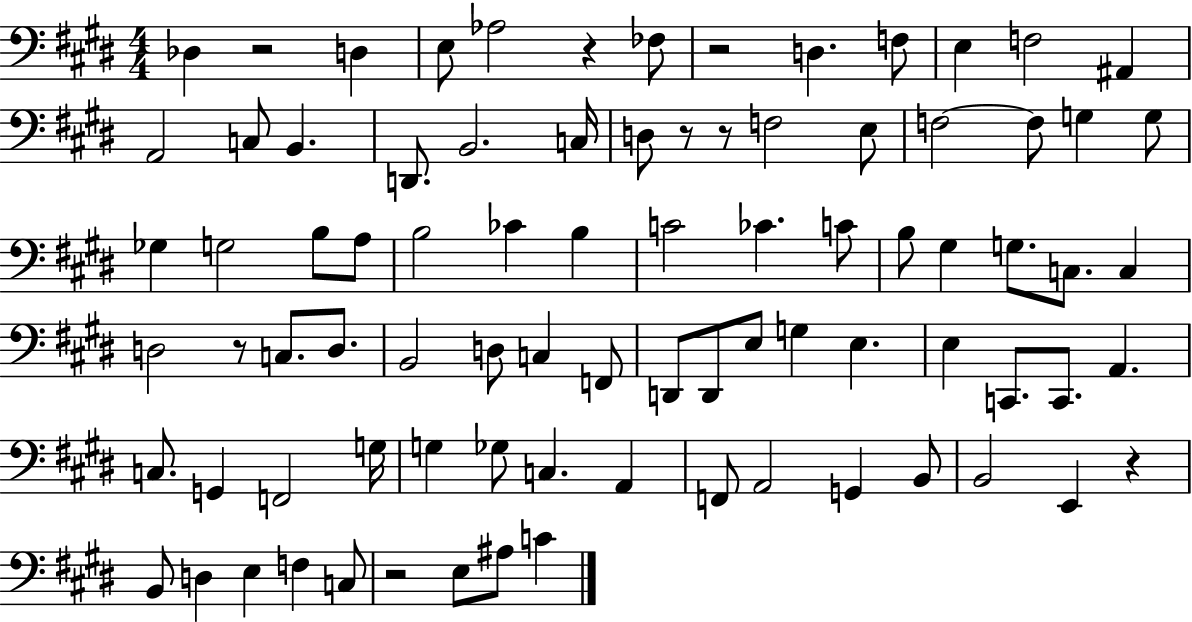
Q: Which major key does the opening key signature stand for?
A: E major